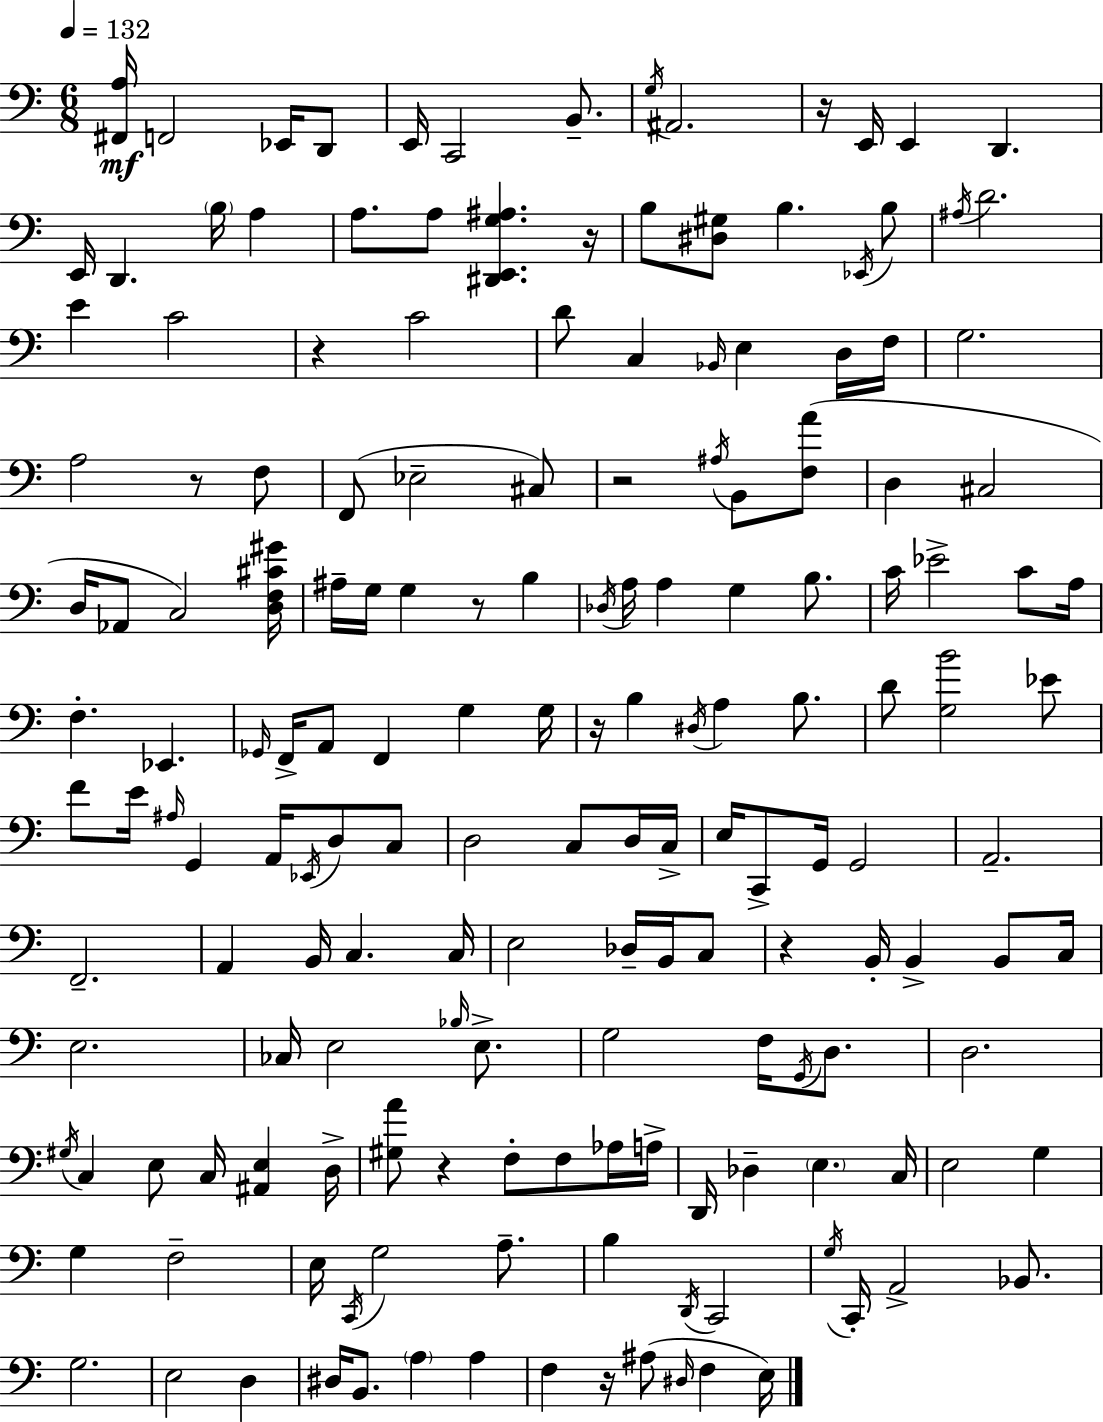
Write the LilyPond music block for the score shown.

{
  \clef bass
  \numericTimeSignature
  \time 6/8
  \key a \minor
  \tempo 4 = 132
  <fis, a>16\mf f,2 ees,16 d,8 | e,16 c,2 b,8.-- | \acciaccatura { g16 } ais,2. | r16 e,16 e,4 d,4. | \break e,16 d,4. \parenthesize b16 a4 | a8. a8 <dis, e, g ais>4. r16 | b8 <dis gis>8 b4. \acciaccatura { ees,16 } b8 | \acciaccatura { ais16 } d'2. | \break e'4 c'2 | r4 c'2 | d'8 c4 \grace { bes,16 } e4 d16 f16 | g2. | \break a2 r8 f8 | f,8( ees2-- cis8) | r2 \acciaccatura { ais16 } b,8 <f a'>8( | d4 cis2 | \break d16 aes,8 c2) <d f cis' gis'>16 | ais16-- g16 g4 r8 b4 | \acciaccatura { des16 } a16 a4 g4 b8. | c'16 ees'2-> c'8 a16 | \break f4.-. ees,4. | \grace { ges,16 } f,16-> a,8 f,4 g4 g16 | r16 b4 \acciaccatura { dis16 } a4 b8. | d'8 <g b'>2 ees'8 | \break f'8 e'16 \grace { ais16 } g,4 a,16 \acciaccatura { ees,16 } d8 c8 | d2 c8 d16 c16-> | e16 c,8-> g,16 g,2 | a,2.-- | \break f,2.-- | a,4 b,16 c4. c16 | e2 des16-- b,16 c8 | r4 b,16-. b,4-> b,8 c16 | \break e2. | ces16 e2 \grace { bes16 } e8.-> | g2 f16 \acciaccatura { g,16 } d8. | d2. | \break \acciaccatura { gis16 } c4 e8 c16 <ais, e>4 d16-> | <gis a'>8 r4 f8-. f8 aes16 a16-> | d,16 des4-- \parenthesize e4. c16 | e2 g4 | \break g4 f2-- | e16 \acciaccatura { c,16 } g2 a8.-- | b4 \acciaccatura { d,16 } c,2 | \acciaccatura { g16 } c,16-. a,2-> bes,8. | \break g2. | e2 d4 | dis16 b,8. \parenthesize a4 a4 | f4 r16 ais8( \grace { dis16 } f4 e16) | \break \bar "|."
}